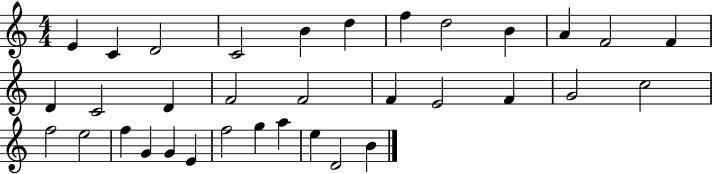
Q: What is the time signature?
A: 4/4